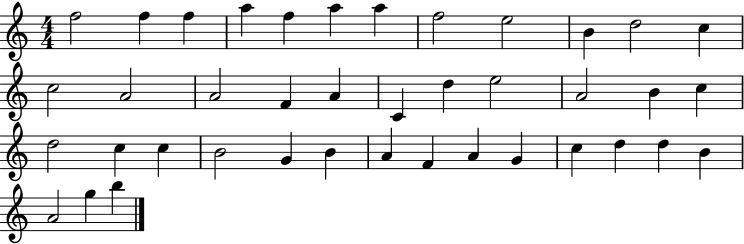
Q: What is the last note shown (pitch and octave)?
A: B5